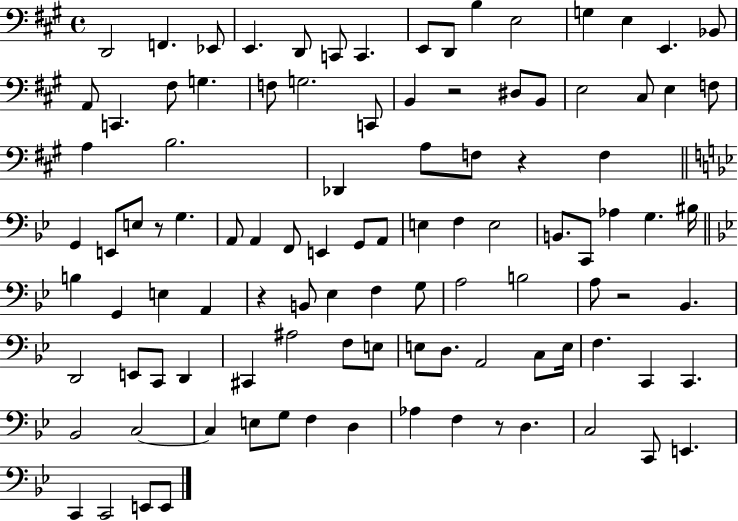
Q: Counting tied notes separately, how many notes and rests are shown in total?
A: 104